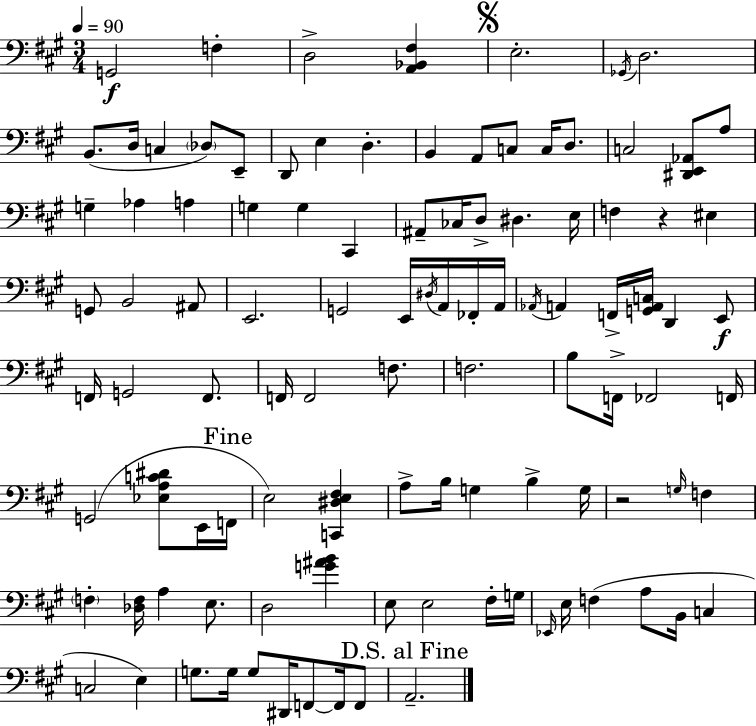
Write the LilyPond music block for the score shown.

{
  \clef bass
  \numericTimeSignature
  \time 3/4
  \key a \major
  \tempo 4 = 90
  g,2\f f4-. | d2-> <a, bes, fis>4 | \mark \markup { \musicglyph "scripts.segno" } e2.-. | \acciaccatura { ges,16 } d2. | \break b,8.( d16 c4 \parenthesize des8) e,8-- | d,8 e4 d4.-. | b,4 a,8 c8 c16 d8. | c2 <dis, e, aes,>8 a8 | \break g4-- aes4 a4 | g4 g4 cis,4 | ais,8-- ces16 d8-> dis4. e16 | f4 r4 eis4 | \break g,8 b,2 ais,8 | e,2. | g,2 e,16 \acciaccatura { dis16 } a,16 fes,16-. a,16 | \acciaccatura { aes,16 } a,4 f,16-> <g, a, c>16 d,4 e,8\f | \break f,16 g,2 f,8. | f,16 f,2 f8. | f2. | b8 f,16-> fes,2 f,16 | \break g,2( <ees a c' dis'>8 e,16 f,16 | \once \override Score.RehearsalMark.break-visibility = #begin-of-line-invisible \once \override Score.RehearsalMark.self-alignment-X = #RIGHT \mark "Fine" e2) <c, dis e fis>4 | a8-> b16 g4 b4-> g16 | r2 \grace { g16 } f4 | \break \parenthesize f4-. <des f>16 a4 e8. | d2 <g' ais' b'>4 | e8 e2 fis16-. g16 | \grace { ees,16 } e16 f4( a8 b,16 c4 | \break c2 e4) | g8. g16 g8 dis,16 f,8~ f,16 f,8 | a,2.-- | \once \override Score.RehearsalMark.break-visibility = #begin-of-line-invisible \once \override Score.RehearsalMark.self-alignment-X = #RIGHT \mark "D.S. al Fine" \bar "|."
}